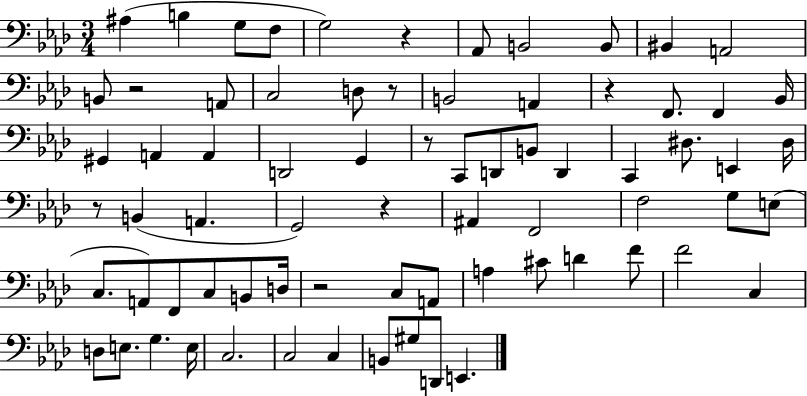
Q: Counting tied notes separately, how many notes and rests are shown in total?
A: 73